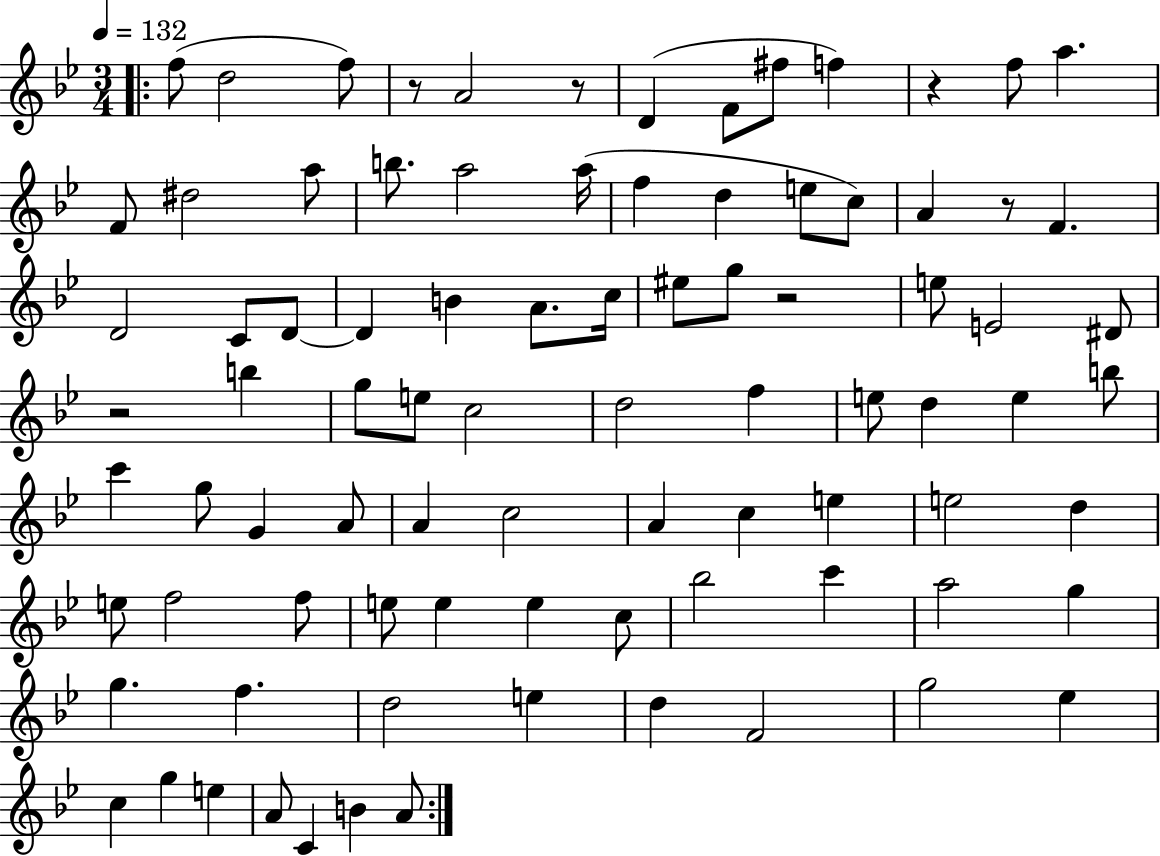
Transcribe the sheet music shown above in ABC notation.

X:1
T:
M:3/4
L:1/8
Q:1/4=132
K:Bb
|: (f d4 f) | z A4 z | (D2 F ^f =f2) | z2 f a3 |
F ^d4 a | =b3/2 a4 (a/2 | f2 d2 =e c) | A2 z F3 |
D4 C D- | D2 =B2 A3/2 c/2 | ^e g z4 | =e =E4 ^D |
z4 =b2 | g =e c4 | d4 f2 | =e d2 =e2 =b |
c'2 g G2 A | A2 c4 | A2 c2 =e2 | =e4 d2 |
=e f4 f | =e =e2 =e2 c | b4 c'2 | a4 g2 |
g3 f3 | d4 =e2 | d2 F4 | g4 e2 |
c2 g2 =e2 | A C2 =B2 A :|